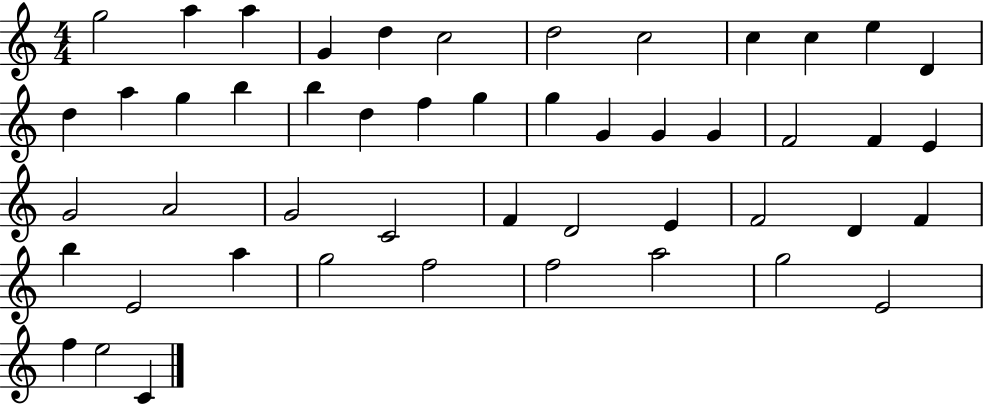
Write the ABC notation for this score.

X:1
T:
M:4/4
L:1/8
K:C
g4 a2 a2 | G2 d2 c4 | d4 c4 | c2 c2 e2 D2 |
d2 a2 g2 b2 | b2 d2 f2 g2 | g2 G2 G2 G2 | F4 F2 E2 |
G4 A4 | G4 C4 | F2 D4 E2 | F4 D2 F2 |
b2 E4 a2 | g4 f4 | f4 a4 | g4 E4 |
f2 e4 C2 |]